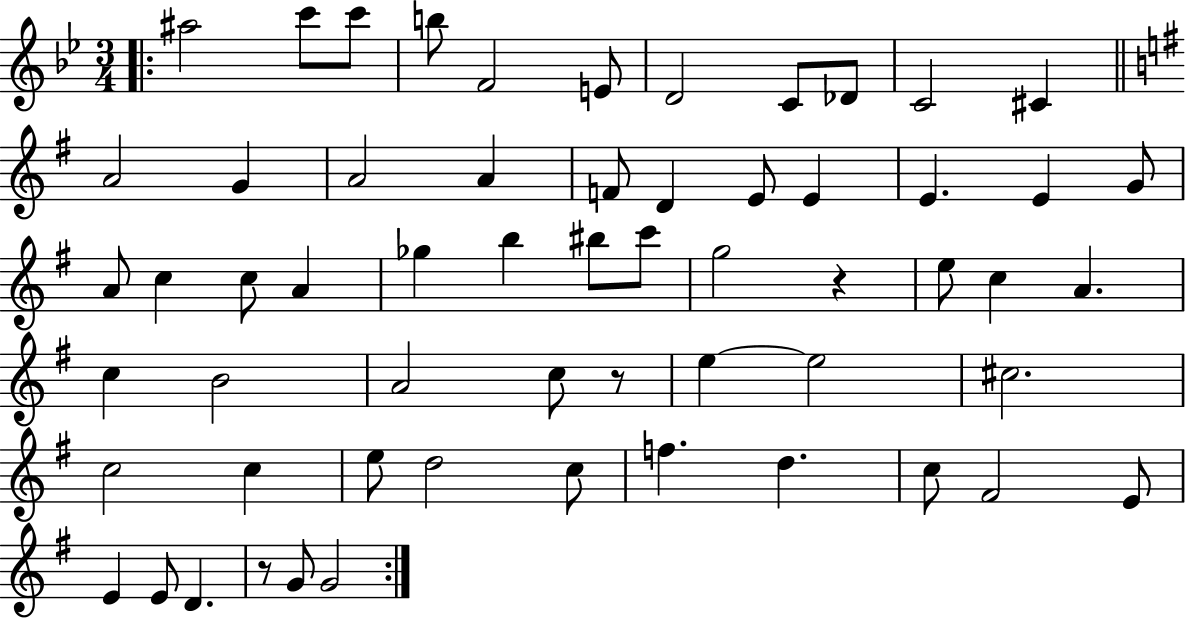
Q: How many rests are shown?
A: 3